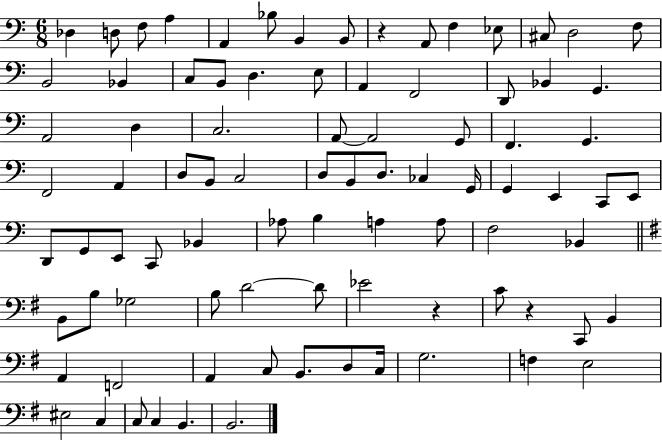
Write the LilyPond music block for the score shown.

{
  \clef bass
  \numericTimeSignature
  \time 6/8
  \key c \major
  des4 d8 f8 a4 | a,4 bes8 b,4 b,8 | r4 a,8 f4 ees8 | cis8 d2 f8 | \break b,2 bes,4 | c8 b,8 d4. e8 | a,4 f,2 | d,8 bes,4 g,4. | \break a,2 d4 | c2. | a,8~ a,2 g,8 | f,4. g,4. | \break f,2 a,4 | d8 b,8 c2 | d8 b,8 d8. ces4 g,16 | g,4 e,4 c,8 e,8 | \break d,8 g,8 e,8 c,8 bes,4 | aes8 b4 a4 a8 | f2 bes,4 | \bar "||" \break \key e \minor b,8 b8 ges2 | b8 d'2~ d'8 | ees'2 r4 | c'8 r4 c,8 b,4 | \break a,4 f,2 | a,4 c8 b,8. d8 c16 | g2. | f4 e2 | \break eis2 c4 | c8 c4 b,4. | b,2. | \bar "|."
}